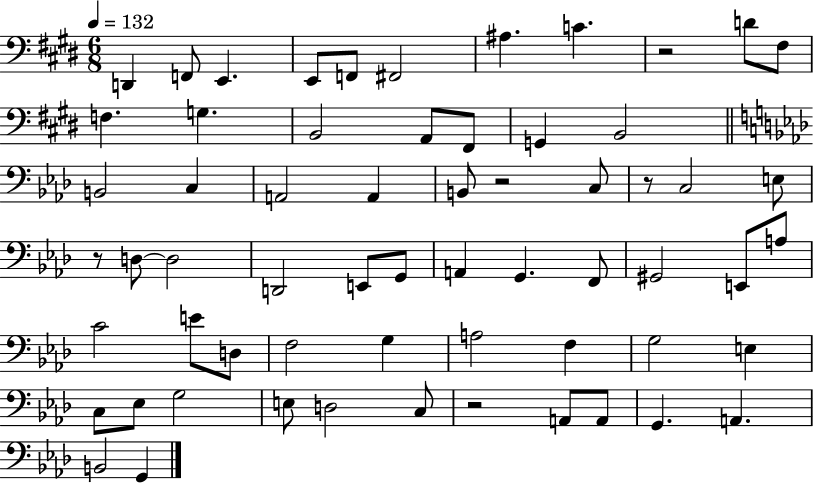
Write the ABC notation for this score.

X:1
T:
M:6/8
L:1/8
Q:1/4=132
K:E clef=bass
=D,,2 =F,, E,,3 | E,, =F,, ^F,,4 | ^A,3 =C3 | z4 =D F, |
=F,3 =G,3 | B,,4 A,, F,, | =G,,2 B,,4 ||
K:Ab clef=bass
=B,,4 C,2 | =A,,4 =A,,2 | =B,, z4 C, | z C,4 =E, |
z =D,- =D,4 | =D,,4 =E,, G,, | =A,,2 G,,3 F,, | ^G,,4 =E,, =A, |
C4 =E =D, | F,4 G,2 | =A,4 F,2 | G,4 =E,2 |
C, E, G,4 | =E, =D,4 C, | z4 =A,, =A,, | G,,3 =A,,3 |
=B,,4 G,,2 |]